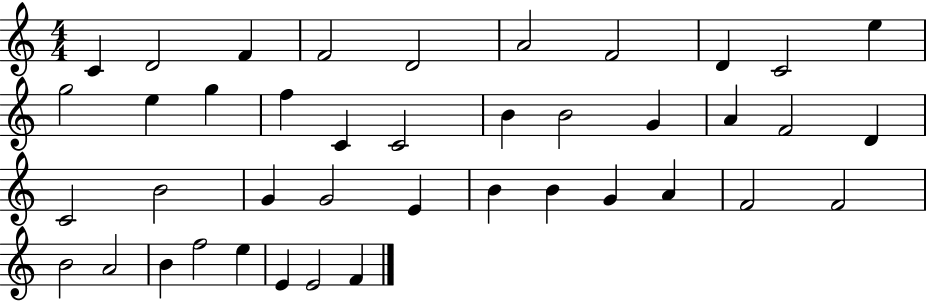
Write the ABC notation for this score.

X:1
T:
M:4/4
L:1/8
K:C
C2 D4 F2 | F4 D4 | A4 F4 | D2 C4 e2 |
g4 e2 g2 | f2 C2 C4 | B2 B4 G2 | A2 F4 D2 |
C4 B4 | G2 G4 E2 | B2 B2 G2 A2 | F4 F4 |
B4 A4 | B2 f4 e2 | E2 E4 F2 |]